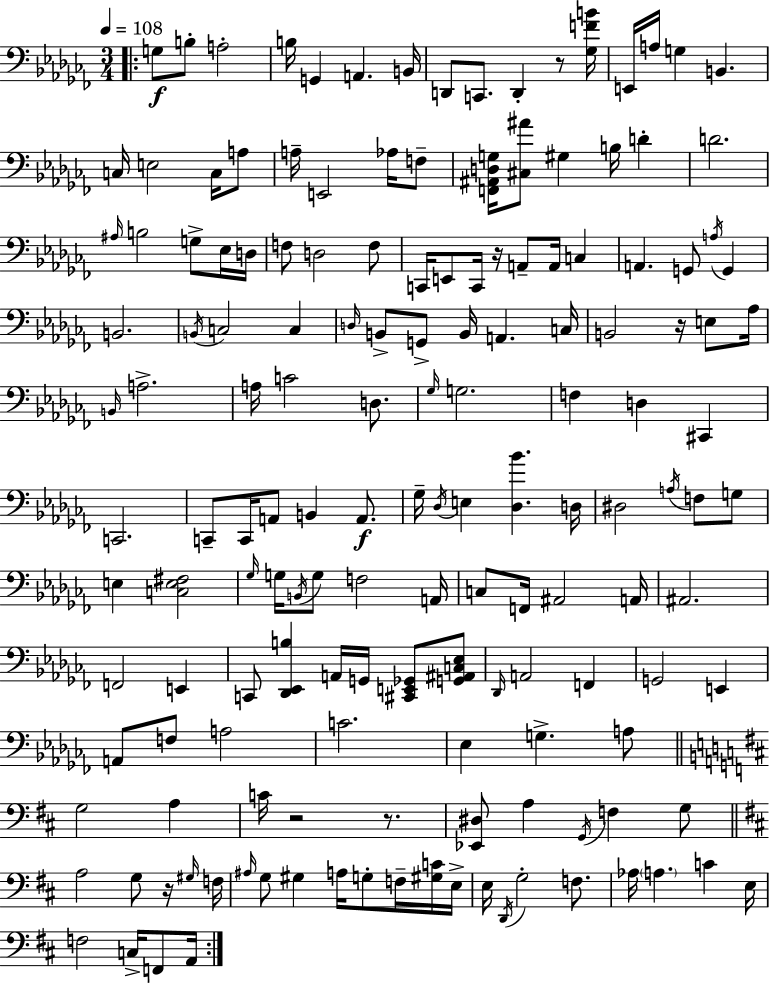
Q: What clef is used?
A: bass